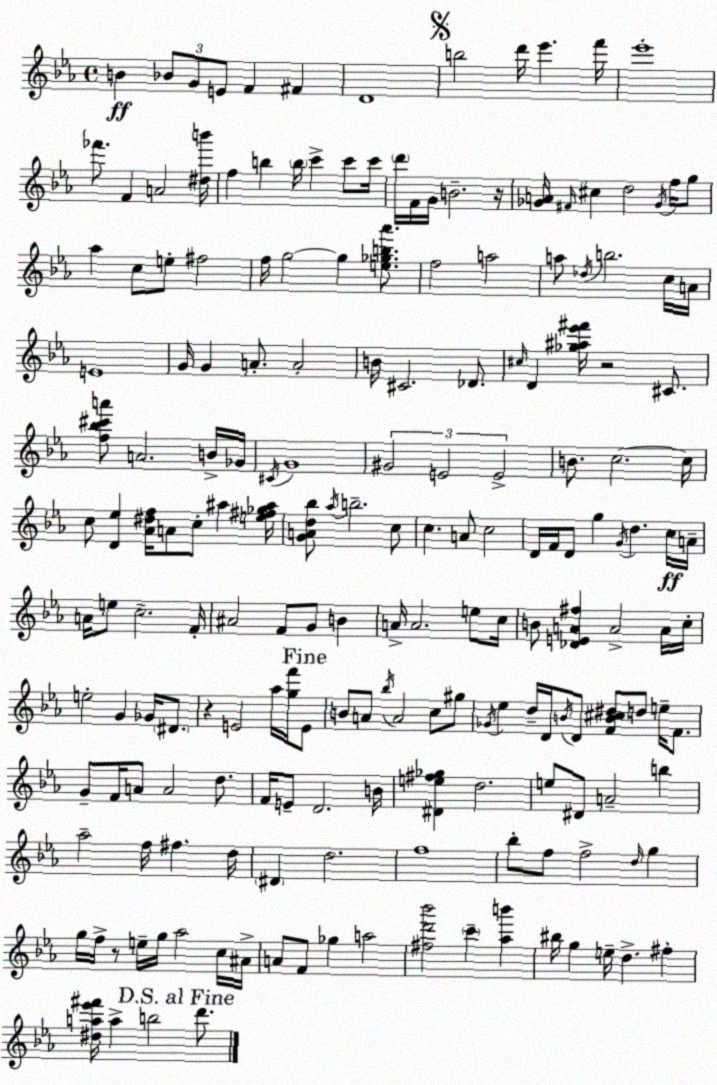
X:1
T:
M:C
L:1/8
K:Eb
!ff!=B2 (3_B G =E F2 ^F2 | D8 !segno!| =b4 d'/2 e'3 f'/2 | .e'8 |
_f'3/2 =F2 =A4 [^d=b']/2 | f2 =b2 =b/2 !accent!c'2 c' c'/2 | d'/2 F/2 G/2 !tenuto!=B6 z/2 | [_G=A]/2 {^F/2} ^c2 d4 {/_G/2} =f/2 =g |
a2 c .=e ^f4 | f/2 g4- g2 [=e_g=ba']3/2 | f4 =a4 | =a {/_d/2} =b6 c/2 =A/2 |
=E8 | G/2 G2 .=A3/2 .=A4 | =B/2 ^C6 _D3/2 | {^c/2} D2 [_g^ae'^f']/2 z4 ^C3/2 |
[fb^c'=a'] =A6 !accent!=B/2 _G/2 | {/^C/2} G8 | (3^G4 =E4 !accent!=E4 | =B3/2 c6- c/2 |
c [De]2 [A^df]/2 =A .c ^a2 [=e^f_g^a]/2 | [G=Adb] {/_a/2} !tenuto!=b6 c | c3 =A c4 | D/2 F/2 D g2 {/G/2} d3 !ff!c/2 !tenuto!=A/2 |
=A/2 =e !tenuto!c6 .F/2 | ^A4 F G =B2 | !accent!=A/2 =A6 =e c/2 | =B [_D=E=A^f]2 !accent!=A4 =A/2 .c/2 |
.=e4 G2 _G/2 ^D3/2 | z2 =E4 a/2 [gf']/2 =E "^Fine"| =B =A {/_b/2} =A4 c ^g | {/_G/2} e2 !tenuto!d/2 D/2 {/=B/2} D [F=B^c^d] =d !tenuto!=e/2 F3/2 |
!tenuto!G F/2 =A =A4 d3/2 | F/2 !tenuto!=E D6 =B/2 | [^D=e^f_g]2 =d6 | =e ^D !tenuto!=A4 =b2 |
!tenuto!a4 f/2 ^f3 d/2 | ^D2 =d6 | f8 | .b f !accent!f4 {d/2} g2 |
g/2 !accent!f/2 z !tenuto!=e/2 g/2 a4 c/2 !accent!^A/2 | =A F _g2 =a4 | [^fd'b']4 !tenuto!c'2 [a=b']2 | ^b/2 g2 !tenuto!=e/2 !accent!d3 .^f2 |
[^d=ae'^f']/2 !accent!=a2 =b4 =d'3/2 "^D.S. al Fine"|]